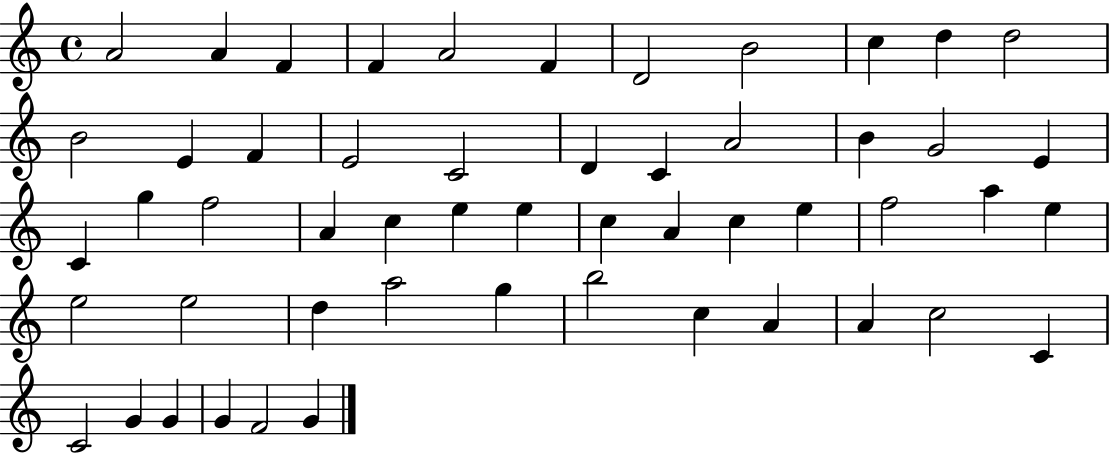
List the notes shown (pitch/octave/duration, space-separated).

A4/h A4/q F4/q F4/q A4/h F4/q D4/h B4/h C5/q D5/q D5/h B4/h E4/q F4/q E4/h C4/h D4/q C4/q A4/h B4/q G4/h E4/q C4/q G5/q F5/h A4/q C5/q E5/q E5/q C5/q A4/q C5/q E5/q F5/h A5/q E5/q E5/h E5/h D5/q A5/h G5/q B5/h C5/q A4/q A4/q C5/h C4/q C4/h G4/q G4/q G4/q F4/h G4/q